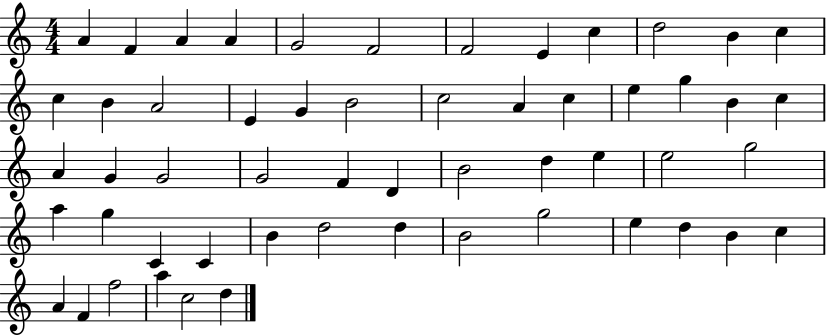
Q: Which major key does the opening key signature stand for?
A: C major